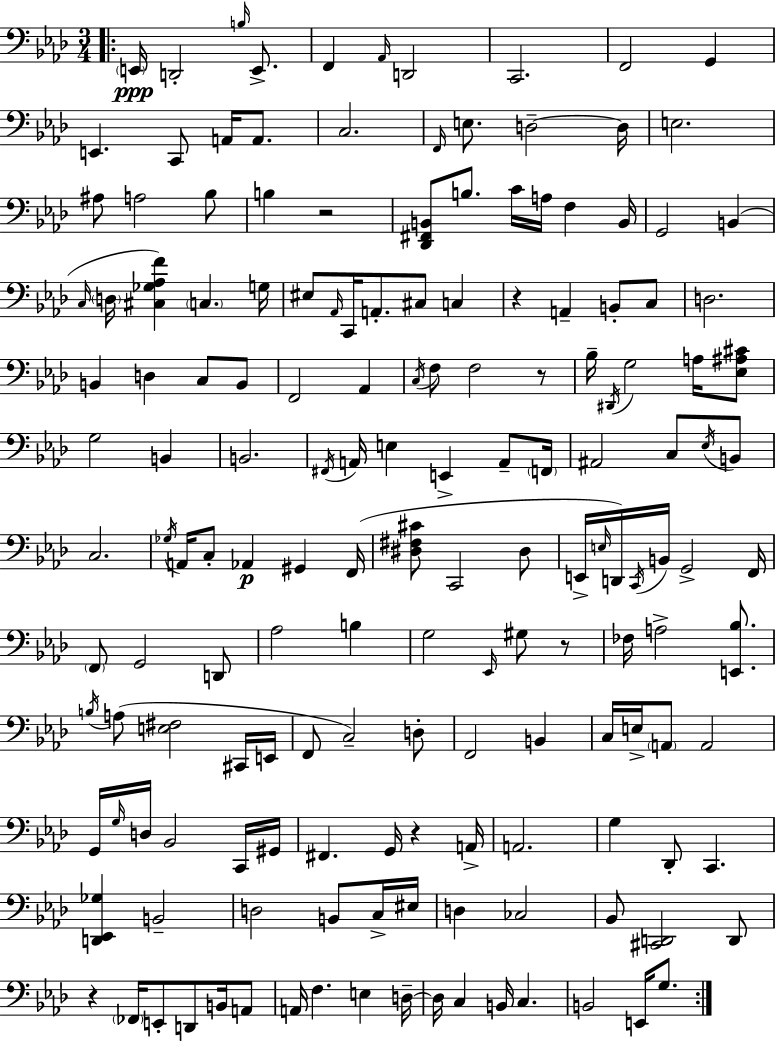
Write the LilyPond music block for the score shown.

{
  \clef bass
  \numericTimeSignature
  \time 3/4
  \key f \minor
  \repeat volta 2 { \bar ".|:" \parenthesize e,16\ppp d,2-. \grace { b16 } e,8.-> | f,4 \grace { aes,16 } d,2 | c,2. | f,2 g,4 | \break e,4. c,8 a,16 a,8. | c2. | \grace { f,16 } e8. d2--~ d16 | e2. | \break ais8 a2 bes8 | b4 r2 | <des, fis, b,>8 b8. c'16 a16 f4 b,16 | g,2 b,4( | \break \grace { c16 } \parenthesize d16 <cis ges aes f'>4) \parenthesize c4. g16 | eis8 \grace { aes,16 } c,16 a,8.-. cis8 c4 | r4 a,4-- b,8-. c8 | d2. | \break b,4 d4 c8 b,8 | f,2 aes,4 | \acciaccatura { c16 } f8 f2 r8 | bes16-- \acciaccatura { dis,16 } g2 a16 <ees ais cis'>8 | \break g2 b,4 | b,2. | \acciaccatura { fis,16 } a,16 e4 e,4-> a,8-- \parenthesize f,16 | ais,2 c8 \acciaccatura { ees16 } b,8 | \break c2. | \acciaccatura { ges16 } a,16 c8-. aes,4\p gis,4 f,16( | <dis fis cis'>8 c,2 dis8 | e,16-> \grace { e16 }) d,16 \acciaccatura { c,16 } b,16 g,2-> f,16 | \break \parenthesize f,8 g,2 d,8 | aes2 b4 | g2 \grace { ees,16 } gis8 r8 | fes16 a2-> <e, bes>8. | \break \acciaccatura { b16 } a8( <e fis>2 cis,16 e,16 | f,8 c2--) d8-. | f,2 b,4 | c16 e16-> \parenthesize a,8 a,2 | \break g,16 \grace { g16 } d16 bes,2 c,16 gis,16 | fis,4. g,16 r4 a,16-> | a,2. | g4 des,8-. c,4. | \break <d, ees, ges>4 b,2-- | d2 b,8 c16-> eis16 | d4 ces2 | bes,8 <cis, d,>2 d,8 | \break r4 \parenthesize fes,16 e,8-. d,8 b,16 a,8 | a,16 f4. e4 d16--~ | d16 c4 b,16 c4. | b,2 e,16 g8. | \break }
}